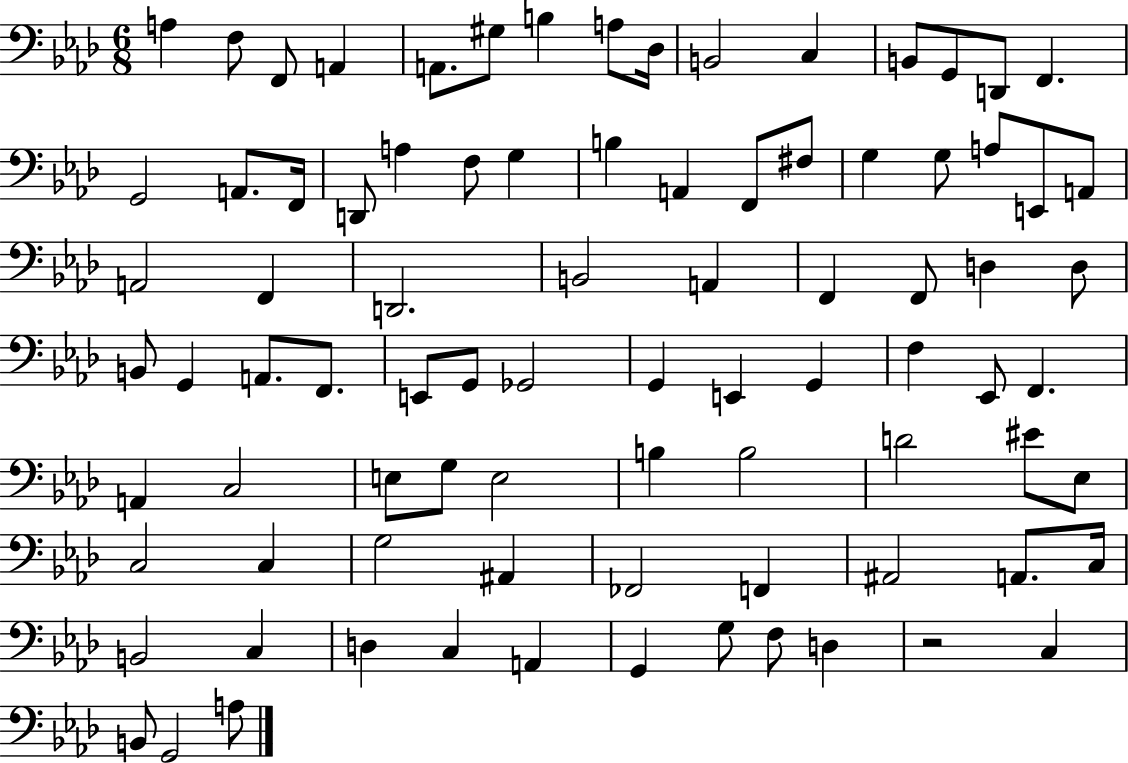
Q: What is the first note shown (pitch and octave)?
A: A3